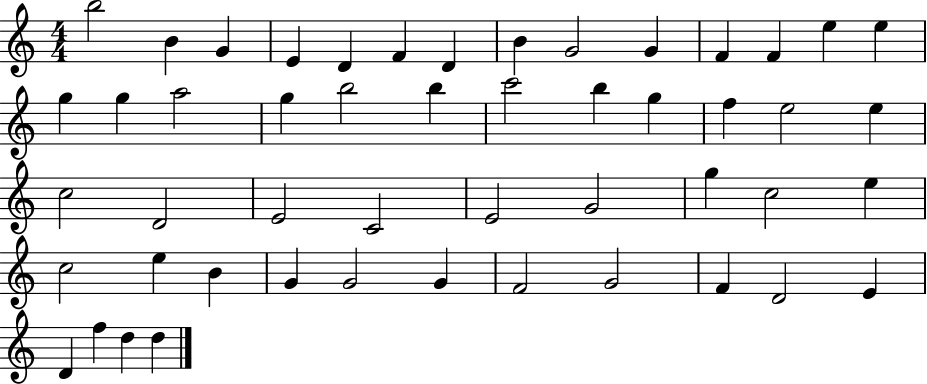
B5/h B4/q G4/q E4/q D4/q F4/q D4/q B4/q G4/h G4/q F4/q F4/q E5/q E5/q G5/q G5/q A5/h G5/q B5/h B5/q C6/h B5/q G5/q F5/q E5/h E5/q C5/h D4/h E4/h C4/h E4/h G4/h G5/q C5/h E5/q C5/h E5/q B4/q G4/q G4/h G4/q F4/h G4/h F4/q D4/h E4/q D4/q F5/q D5/q D5/q